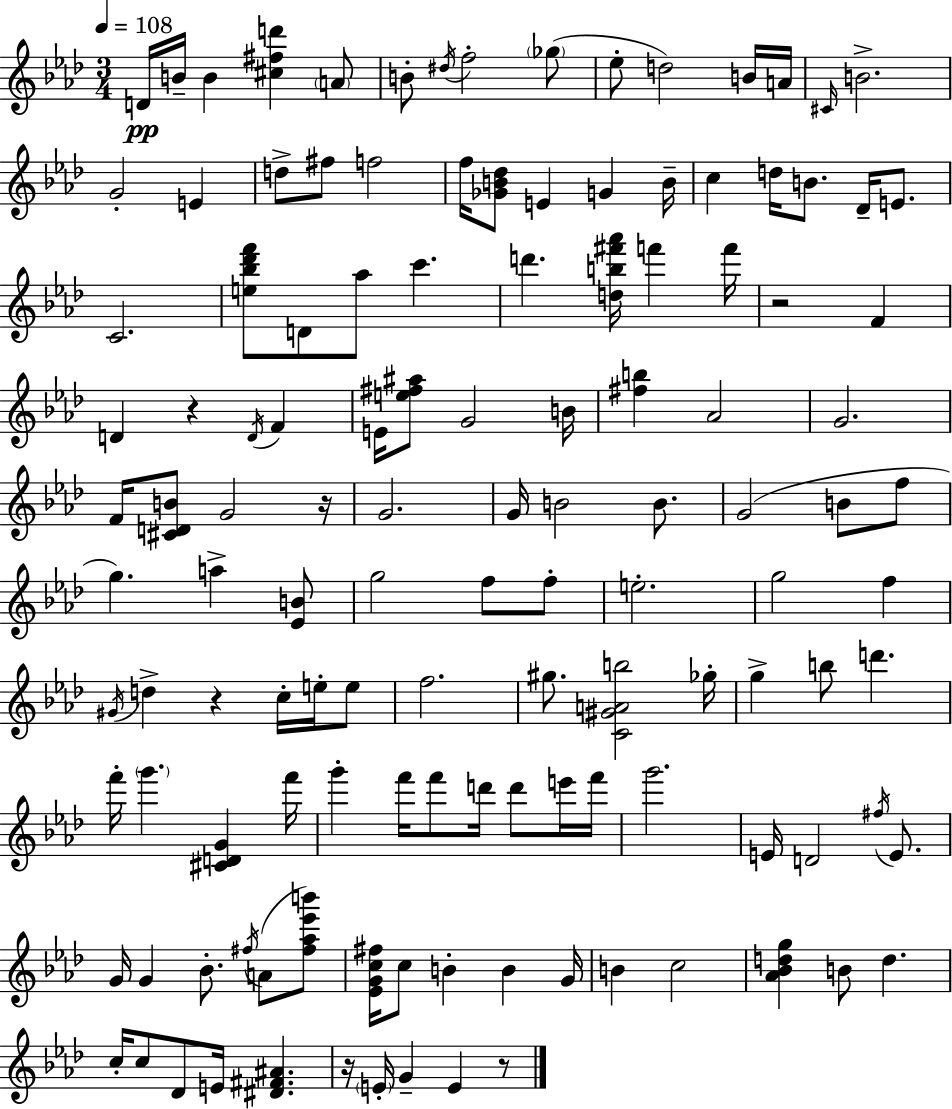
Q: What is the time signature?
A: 3/4